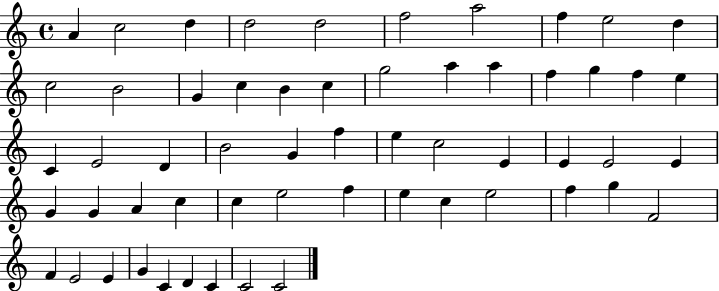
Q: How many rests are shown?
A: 0